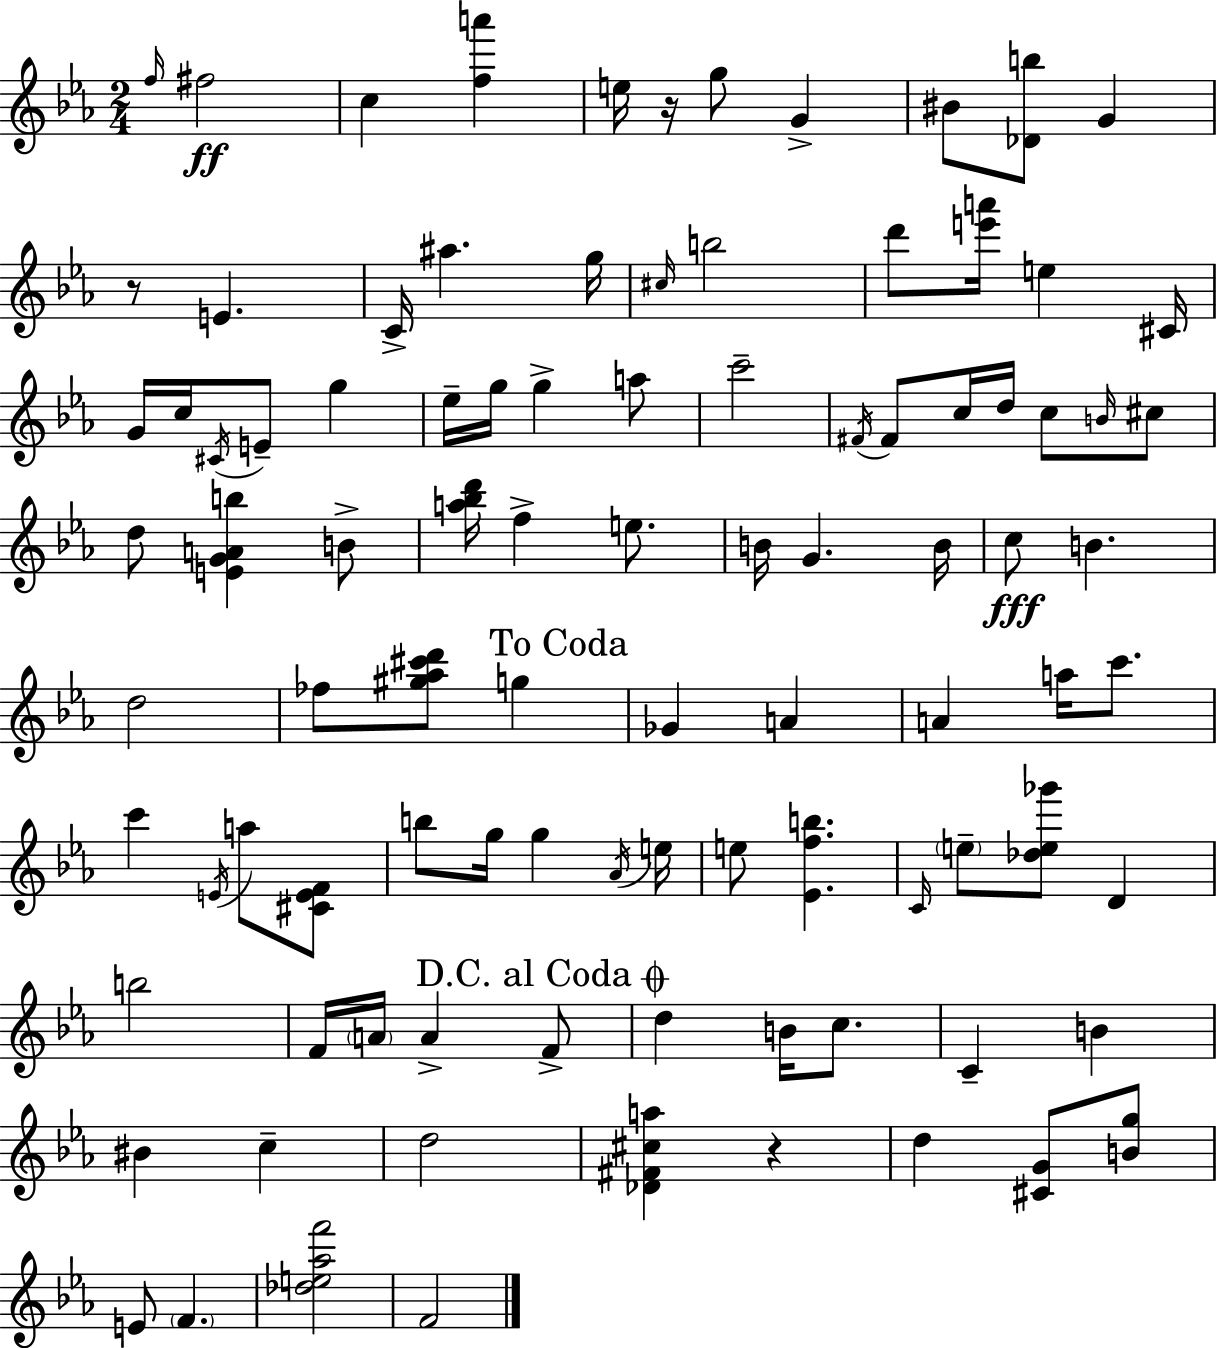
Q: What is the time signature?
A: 2/4